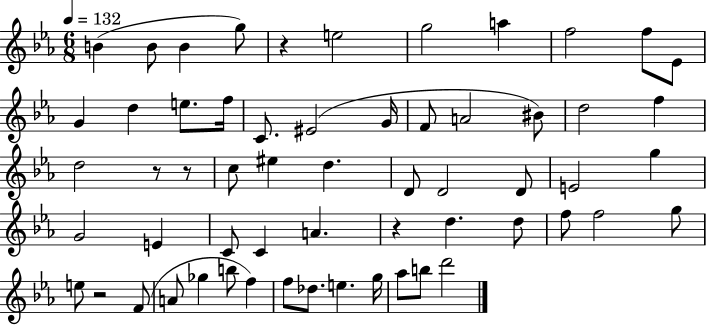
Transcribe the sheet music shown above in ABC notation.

X:1
T:
M:6/8
L:1/8
Q:1/4=132
K:Eb
(=B2 =B =B2 g) | z2 =e4 | g4 =a2 | f4 f E |
G2 d2 =e3/2 f/2 | C3/2 (^E4 G/2 | F =A4 ^B) | d4 f2 |
d4 z z | c ^e2 d3 | D D4 D | =E4 g2 |
G4 =E2 | C C2 =A3 | z2 d3 d | f f4 g |
=e z4 (F | =A _g2 =b f2) | f _d3/2 =e3 g/2 | a =b d'4 |]